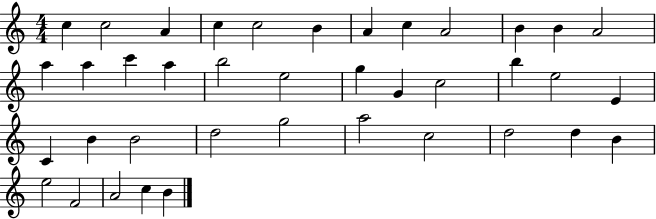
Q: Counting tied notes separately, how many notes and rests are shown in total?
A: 39